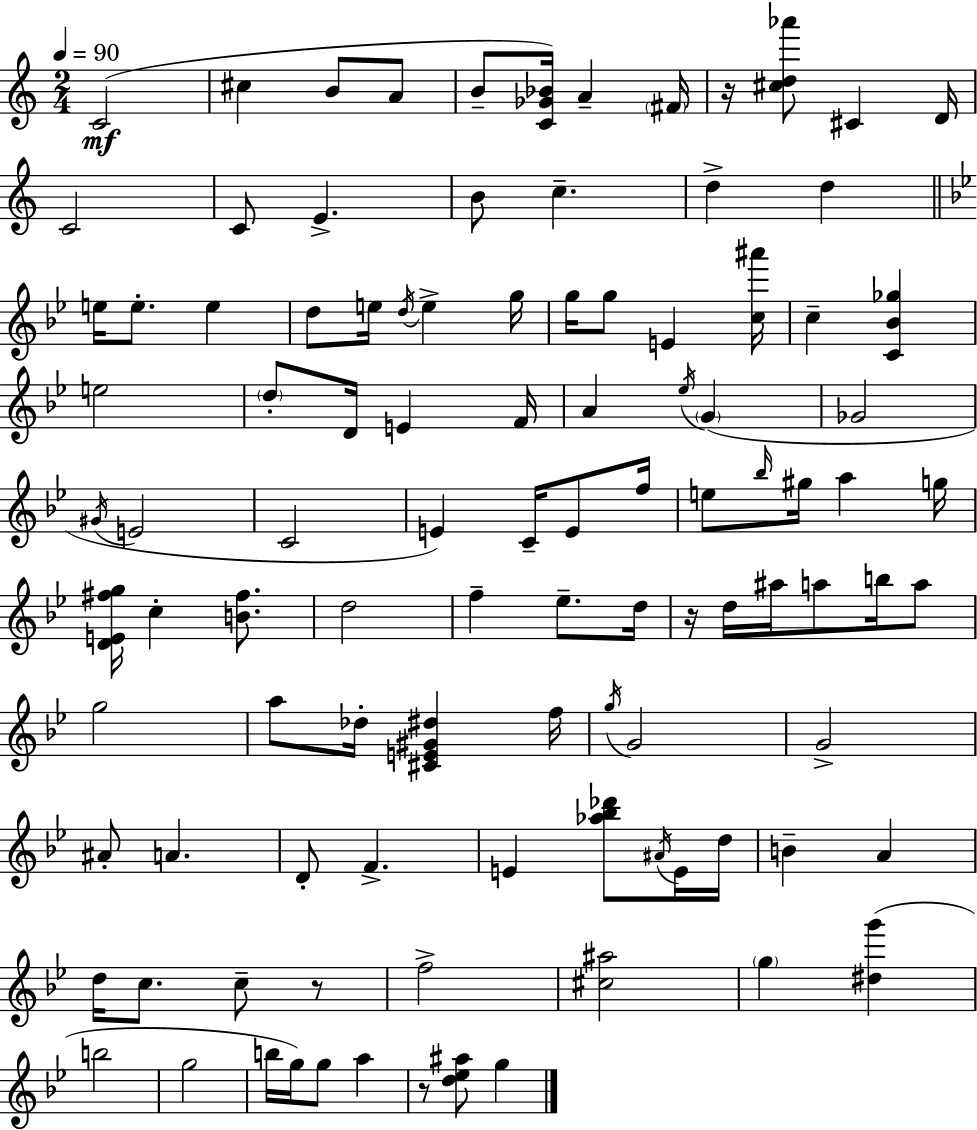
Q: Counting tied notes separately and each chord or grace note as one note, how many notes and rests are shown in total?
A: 103